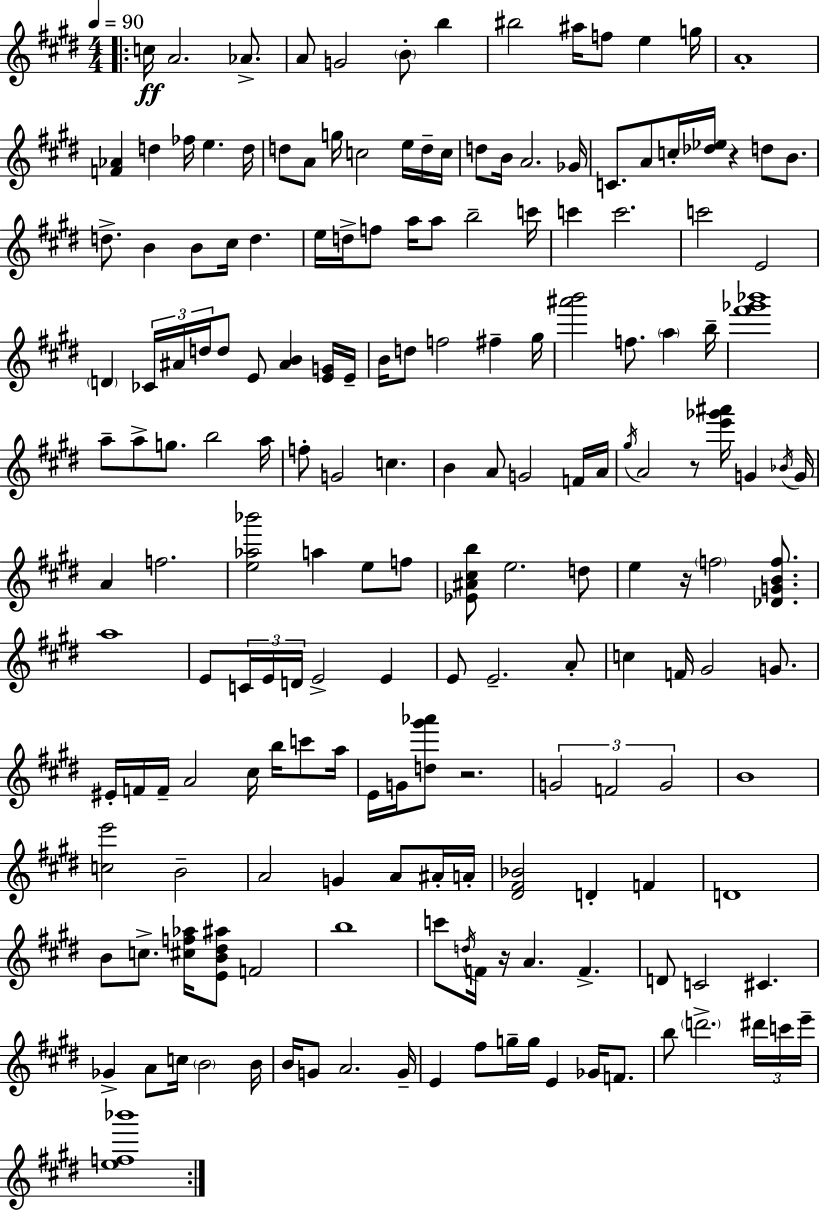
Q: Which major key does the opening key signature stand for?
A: E major